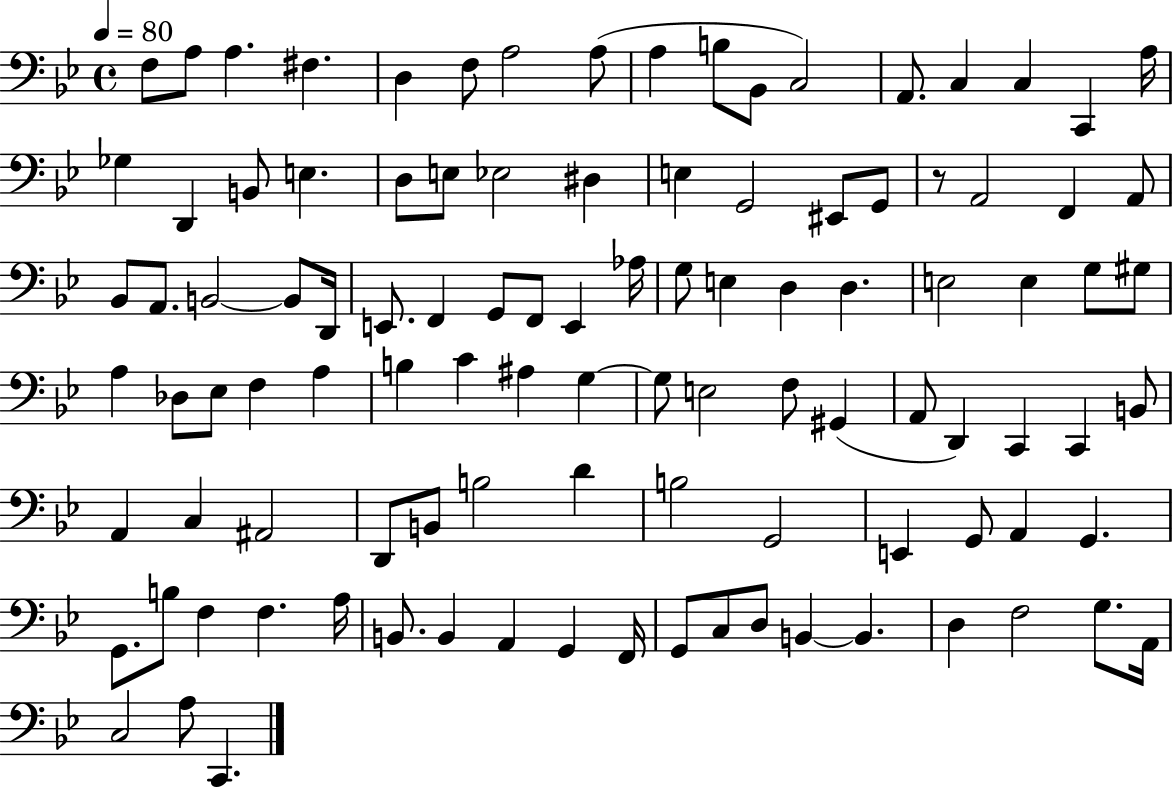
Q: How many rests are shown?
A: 1